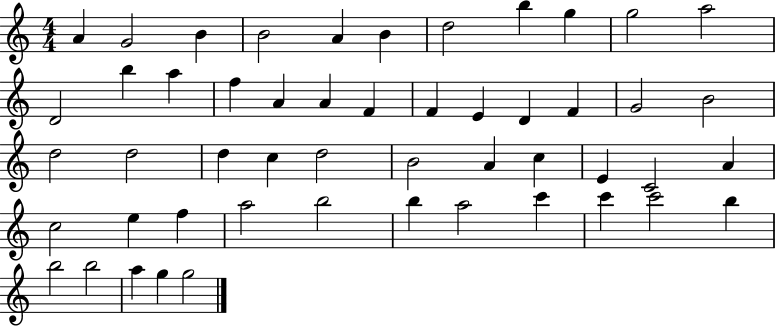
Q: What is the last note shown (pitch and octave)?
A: G5